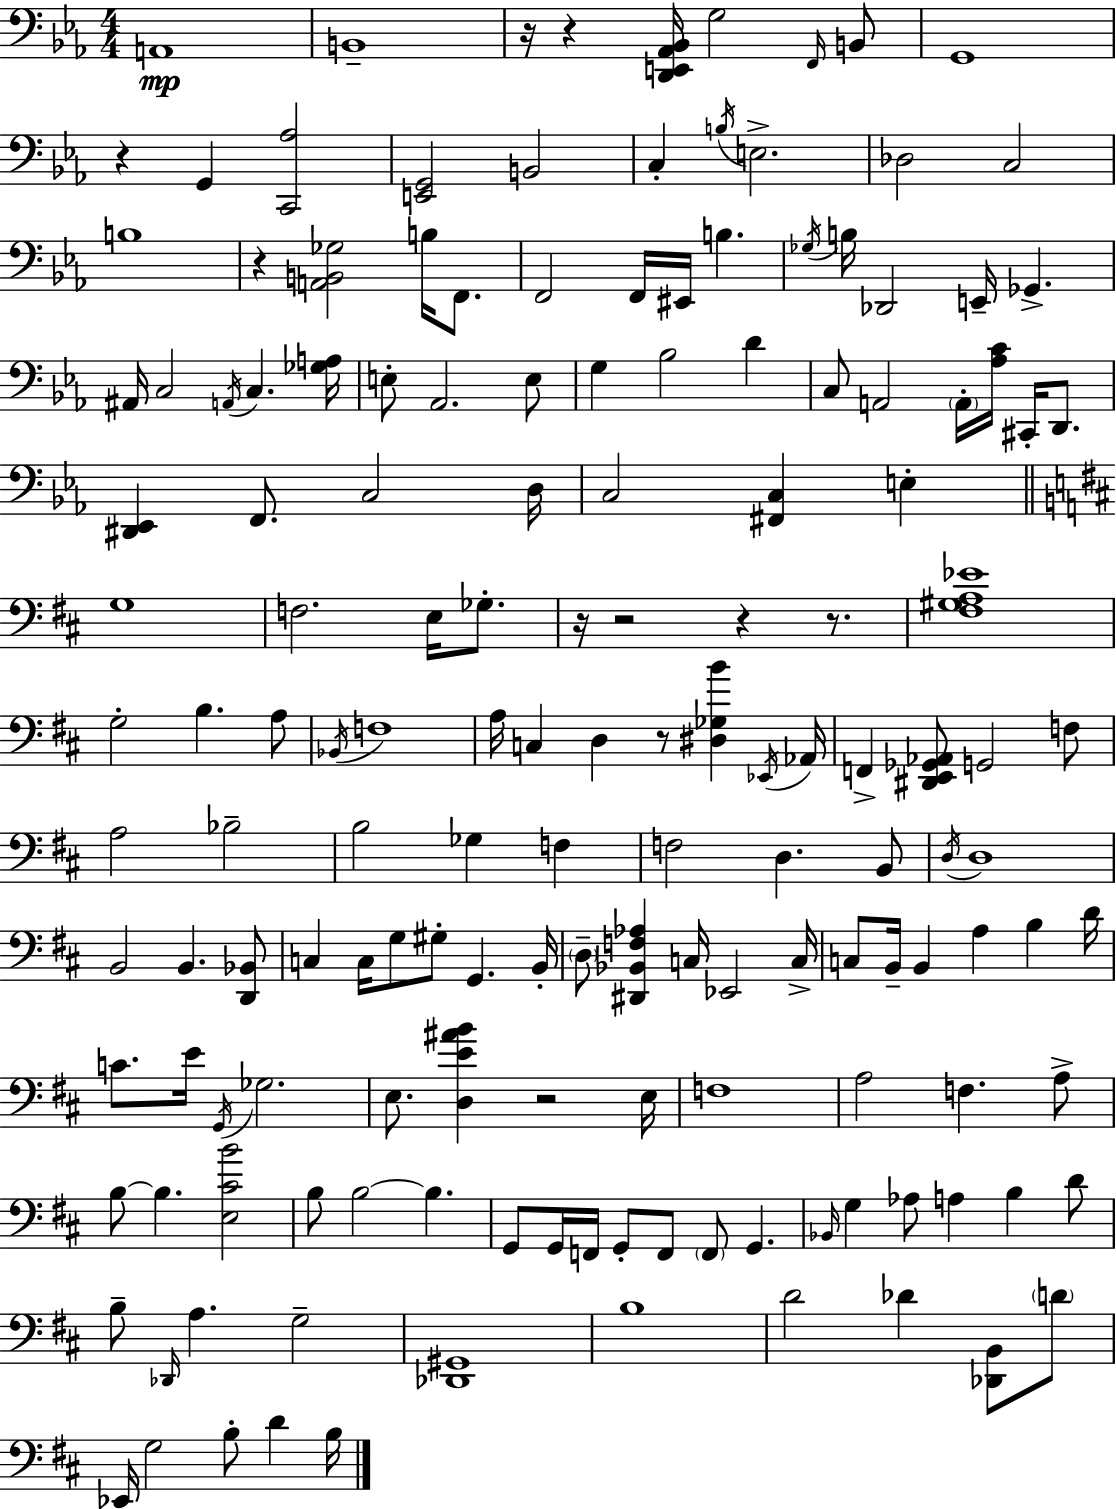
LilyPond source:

{
  \clef bass
  \numericTimeSignature
  \time 4/4
  \key ees \major
  a,1\mp | b,1-- | r16 r4 <d, e, aes, bes,>16 g2 \grace { f,16 } b,8 | g,1 | \break r4 g,4 <c, aes>2 | <e, g,>2 b,2 | c4-. \acciaccatura { b16 } e2.-> | des2 c2 | \break b1 | r4 <a, b, ges>2 b16 f,8. | f,2 f,16 eis,16 b4. | \acciaccatura { ges16 } b16 des,2 e,16-- ges,4.-> | \break ais,16 c2 \acciaccatura { a,16 } c4. <ges a>16 | e8-. aes,2. e8 | g4 bes2 d'4 | c8 a,2 \parenthesize a,16-. <aes c'>16 cis,16-. d,8. | \break <dis, ees,>4 f,8. c2 d16 | c2 <fis, c>4 e4-. | \bar "||" \break \key d \major g1 | f2. e16 ges8.-. | r16 r2 r4 r8. | <fis gis a ees'>1 | \break g2-. b4. a8 | \acciaccatura { bes,16 } f1 | a16 c4 d4 r8 <dis ges b'>4 \acciaccatura { ees,16 } aes,16 | f,4-> <dis, e, ges, aes,>8 g,2 f8 | \break a2 bes2-- | b2 ges4 f4 | f2 d4. b,8 | \acciaccatura { d16 } d1 | \break b,2 b,4. <d, bes,>8 | c4 c16 g8 gis8-. g,4. b,16-. | \parenthesize d8-- <dis, bes, f aes>4 c16 ees,2 c16-> | c8 b,16-- b,4 a4 b4 d'16 | \break c'8. e'16 \acciaccatura { g,16 } ges2. | e8. <d e' ais' b'>4 r2 e16 | f1 | a2 f4. a8-> | \break b8~ b4. <e cis' b'>2 | b8 b2~ b4. | g,8 g,16 f,16 g,8-. f,8 \parenthesize f,8 g,4. | \grace { bes,16 } g4 aes8 a4 b4 d'8 | \break b8-- \grace { des,16 } a4. g2-- | <des, gis,>1 | b1 | d'2 des'4 <des, b,>8 \parenthesize d'8 | \break ees,16 g2 b8-. d'4 b16 | \bar "|."
}